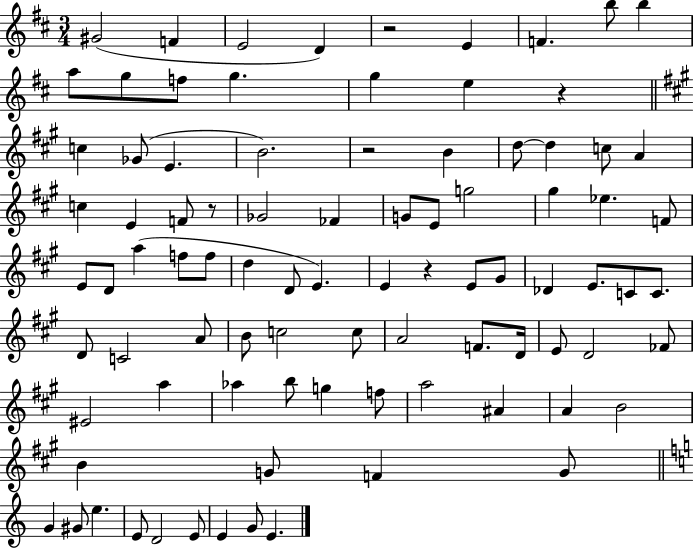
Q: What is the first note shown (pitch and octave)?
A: G#4